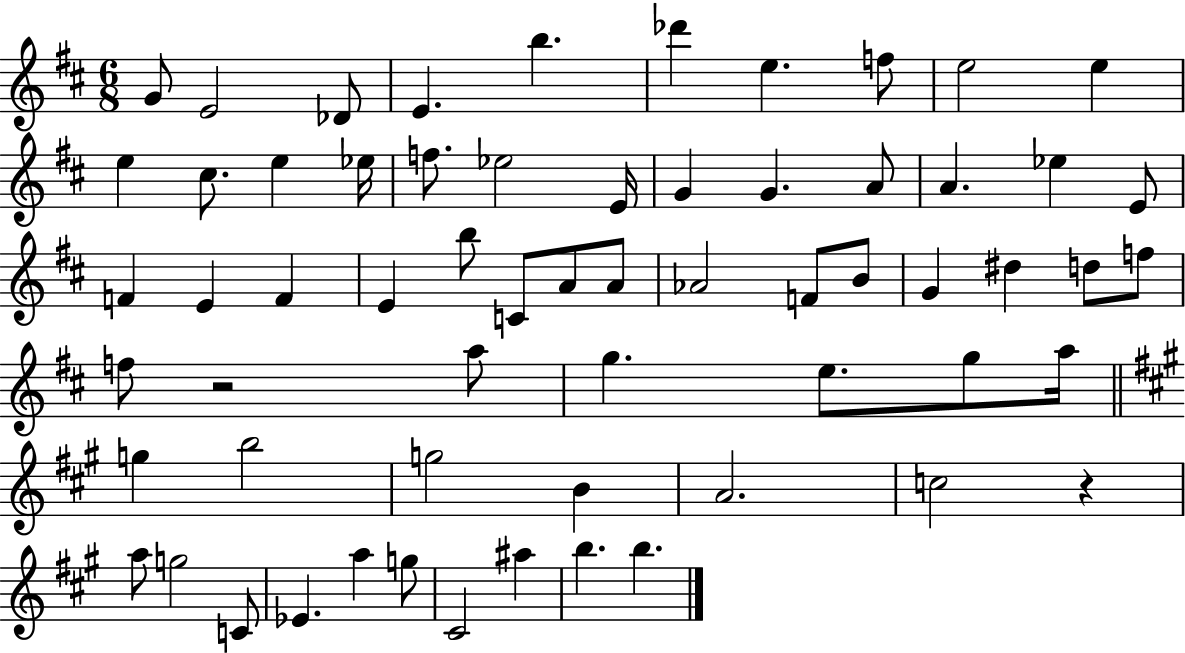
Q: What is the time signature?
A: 6/8